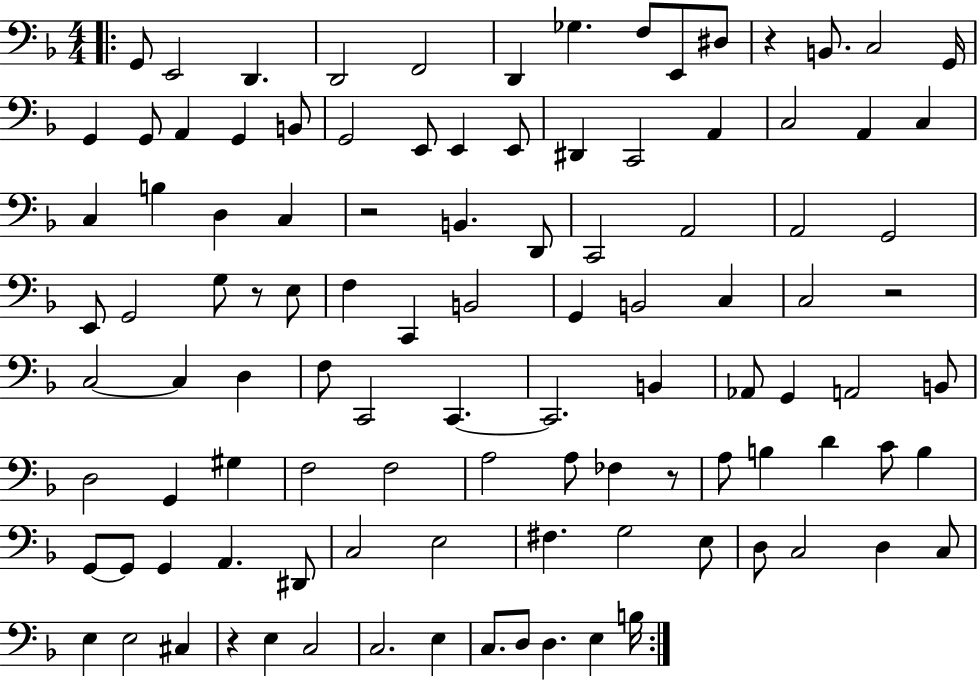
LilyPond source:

{
  \clef bass
  \numericTimeSignature
  \time 4/4
  \key f \major
  \repeat volta 2 { \bar ".|:" g,8 e,2 d,4. | d,2 f,2 | d,4 ges4. f8 e,8 dis8 | r4 b,8. c2 g,16 | \break g,4 g,8 a,4 g,4 b,8 | g,2 e,8 e,4 e,8 | dis,4 c,2 a,4 | c2 a,4 c4 | \break c4 b4 d4 c4 | r2 b,4. d,8 | c,2 a,2 | a,2 g,2 | \break e,8 g,2 g8 r8 e8 | f4 c,4 b,2 | g,4 b,2 c4 | c2 r2 | \break c2~ c4 d4 | f8 c,2 c,4.~ | c,2. b,4 | aes,8 g,4 a,2 b,8 | \break d2 g,4 gis4 | f2 f2 | a2 a8 fes4 r8 | a8 b4 d'4 c'8 b4 | \break g,8~ g,8 g,4 a,4. dis,8 | c2 e2 | fis4. g2 e8 | d8 c2 d4 c8 | \break e4 e2 cis4 | r4 e4 c2 | c2. e4 | c8. d8 d4. e4 b16 | \break }
}